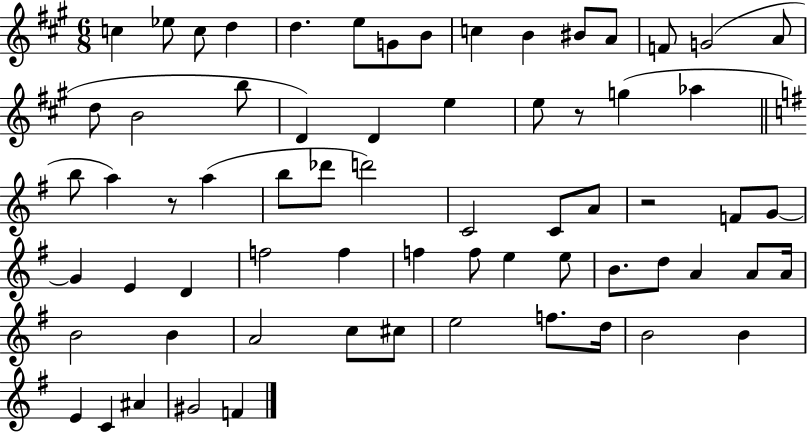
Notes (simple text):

C5/q Eb5/e C5/e D5/q D5/q. E5/e G4/e B4/e C5/q B4/q B#4/e A4/e F4/e G4/h A4/e D5/e B4/h B5/e D4/q D4/q E5/q E5/e R/e G5/q Ab5/q B5/e A5/q R/e A5/q B5/e Db6/e D6/h C4/h C4/e A4/e R/h F4/e G4/e G4/q E4/q D4/q F5/h F5/q F5/q F5/e E5/q E5/e B4/e. D5/e A4/q A4/e A4/s B4/h B4/q A4/h C5/e C#5/e E5/h F5/e. D5/s B4/h B4/q E4/q C4/q A#4/q G#4/h F4/q